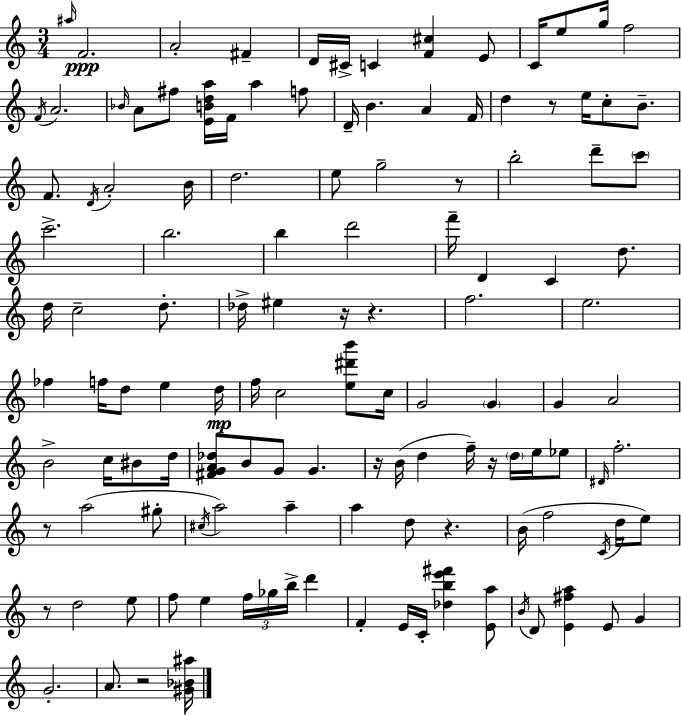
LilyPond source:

{
  \clef treble
  \numericTimeSignature
  \time 3/4
  \key a \minor
  \grace { ais''16 }\ppp f'2. | a'2-. fis'4-- | d'16 cis'16-> c'4 <f' cis''>4 e'8 | c'16 e''8 g''16 f''2 | \break \acciaccatura { f'16 } a'2. | \grace { bes'16 } a'8 fis''8 <e' b' d'' a''>16 f'16 a''4 f''8 | d'16-- b'4. a'4 f'16 | d''4 r8 e''16 c''8-. b'8.-- | \break f'8. \acciaccatura { d'16 } a'2-. b'16 | d''2. | e''8 g''2-- r8 | b''2-. d'''8-- \parenthesize c'''8 | \break c'''2.-> | b''2. | b''4 d'''2 | f'''16-- d'4 c'4 d''8. | \break d''16 c''2-- d''8.-. | des''16-> eis''4 r16 r4. | f''2. | e''2. | \break fes''4 f''16 d''8 e''4 d''16\mp | f''16 c''2 <e'' dis''' b'''>8 c''16 | g'2 \parenthesize g'4 | g'4 a'2 | \break b'2-> c''16 bis'8 d''16 | <fis' g' a' des''>8 b'8 g'8 g'4. | r16 b'16( d''4 f''16--) r16 \parenthesize d''16 e''16 ees''8 | \grace { dis'16 } f''2.-. | \break r8 a''2( gis''8-. | \acciaccatura { cis''16 }) a''2 a''4-- | a''4 d''8 r4. | b'16( f''2 \acciaccatura { c'16 } d''16 e''8) | \break r8 d''2 e''8 | f''8 e''4 \tuplet 3/2 { f''16 ges''16 b''16-> } d'''4 | f'4-. e'16 c'16-. <des'' b'' e''' fis'''>4 <e' a''>8 | \acciaccatura { b'16 } d'8 <e' fis'' a''>4 e'8 g'4 | \break g'2.-. | a'8. r2 <gis' bes' ais''>16 | \bar "|."
}